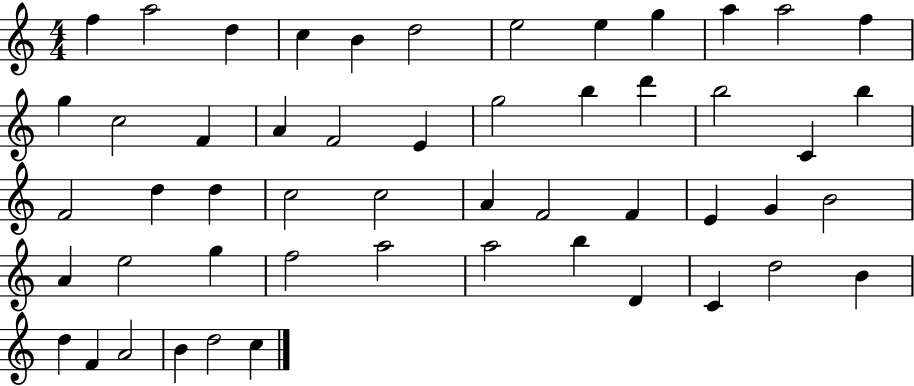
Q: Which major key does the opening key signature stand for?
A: C major